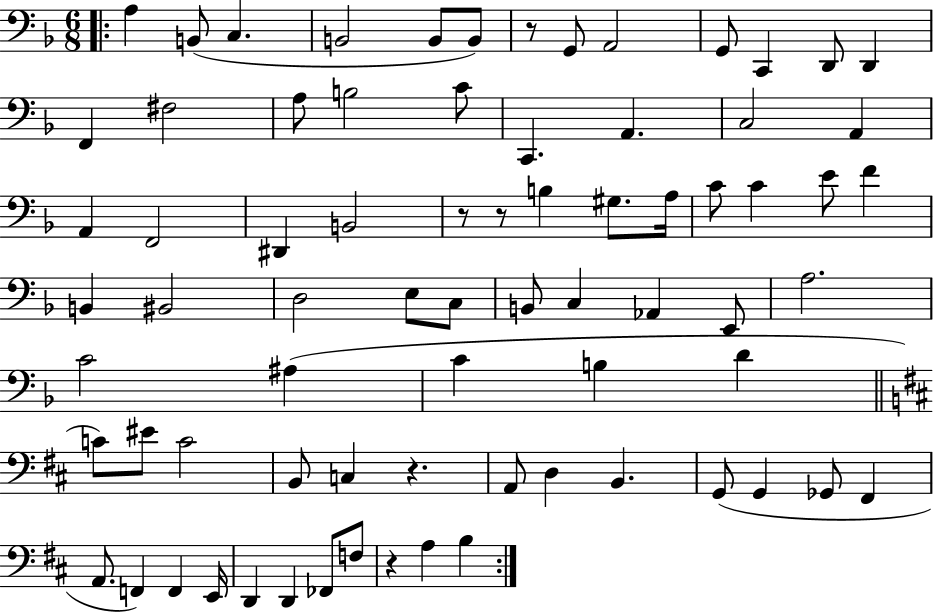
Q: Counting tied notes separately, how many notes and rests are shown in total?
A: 74